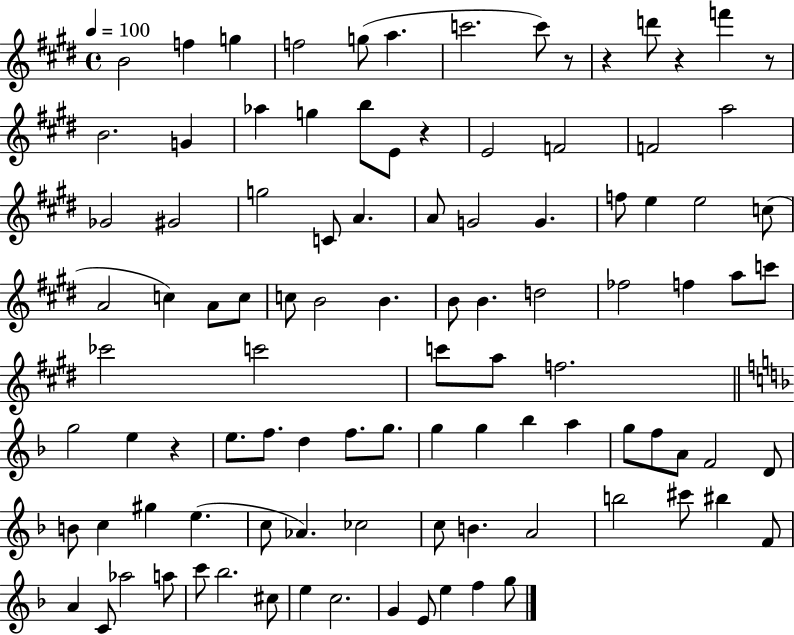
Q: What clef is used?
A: treble